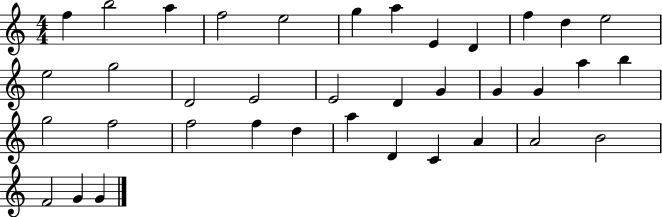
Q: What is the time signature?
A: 4/4